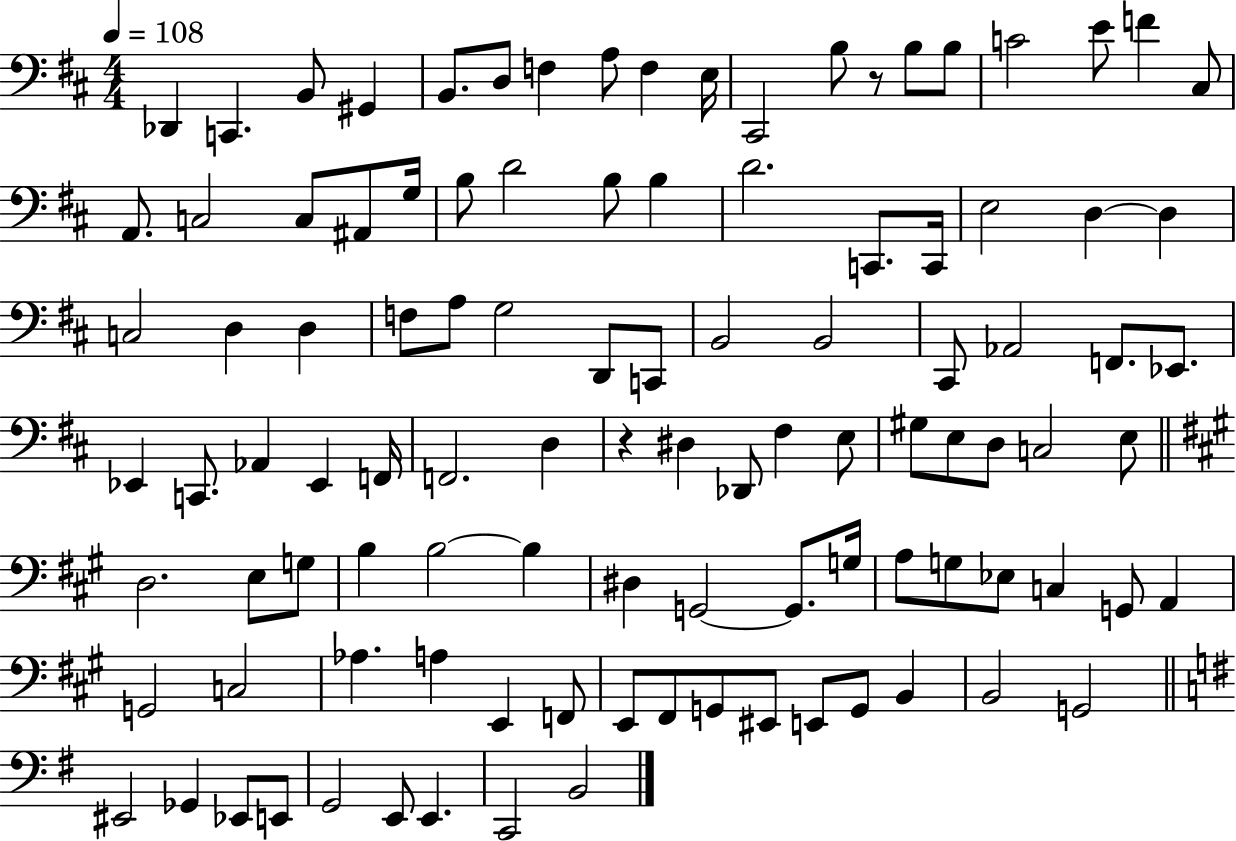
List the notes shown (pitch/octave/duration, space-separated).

Db2/q C2/q. B2/e G#2/q B2/e. D3/e F3/q A3/e F3/q E3/s C#2/h B3/e R/e B3/e B3/e C4/h E4/e F4/q C#3/e A2/e. C3/h C3/e A#2/e G3/s B3/e D4/h B3/e B3/q D4/h. C2/e. C2/s E3/h D3/q D3/q C3/h D3/q D3/q F3/e A3/e G3/h D2/e C2/e B2/h B2/h C#2/e Ab2/h F2/e. Eb2/e. Eb2/q C2/e. Ab2/q Eb2/q F2/s F2/h. D3/q R/q D#3/q Db2/e F#3/q E3/e G#3/e E3/e D3/e C3/h E3/e D3/h. E3/e G3/e B3/q B3/h B3/q D#3/q G2/h G2/e. G3/s A3/e G3/e Eb3/e C3/q G2/e A2/q G2/h C3/h Ab3/q. A3/q E2/q F2/e E2/e F#2/e G2/e E#2/e E2/e G2/e B2/q B2/h G2/h E#2/h Gb2/q Eb2/e E2/e G2/h E2/e E2/q. C2/h B2/h